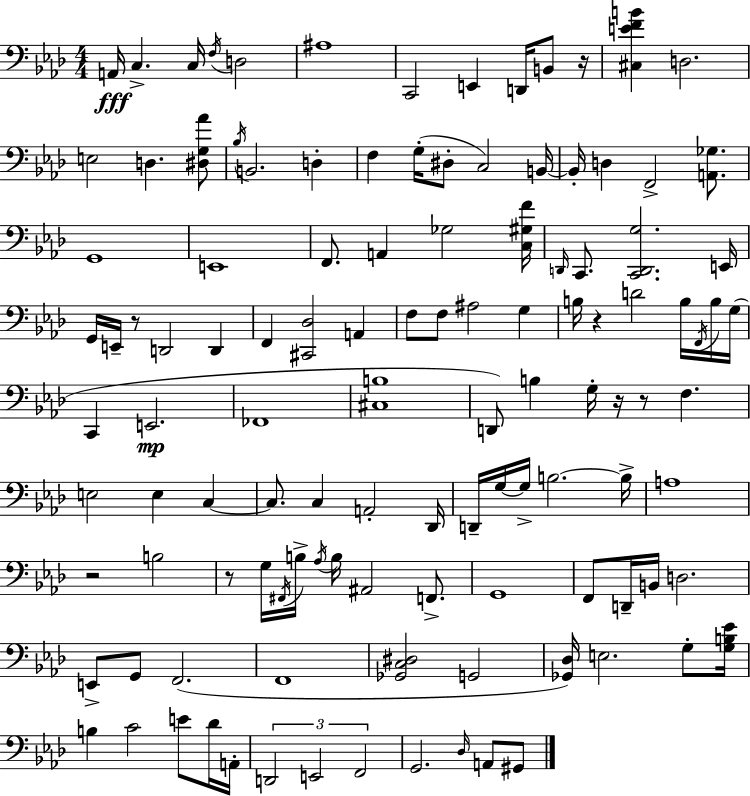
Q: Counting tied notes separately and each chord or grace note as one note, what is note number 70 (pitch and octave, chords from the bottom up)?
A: D2